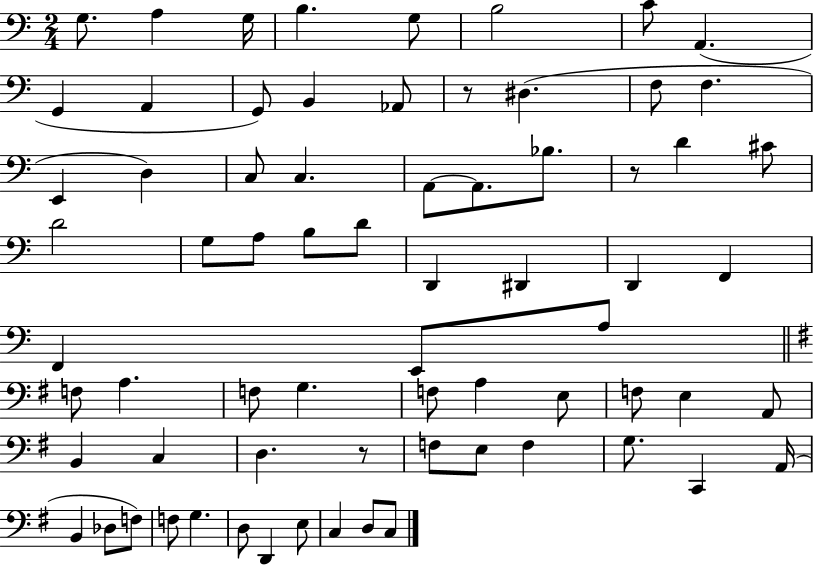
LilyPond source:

{
  \clef bass
  \numericTimeSignature
  \time 2/4
  \key c \major
  g8. a4 g16 | b4. g8 | b2 | c'8 a,4.( | \break g,4 a,4 | g,8) b,4 aes,8 | r8 dis4.( | f8 f4. | \break e,4 d4) | c8 c4. | a,8~ a,8. bes8. | r8 d'4 cis'8 | \break d'2 | g8 a8 b8 d'8 | d,4 dis,4 | d,4 f,4 | \break f,4 e,8 a8 | \bar "||" \break \key g \major f8 a4. | f8 g4. | f8 a4 e8 | f8 e4 a,8 | \break b,4 c4 | d4. r8 | f8 e8 f4 | g8. c,4 a,16( | \break b,4 des8 f8) | f8 g4. | d8 d,4 e8 | c4 d8 c8 | \break \bar "|."
}